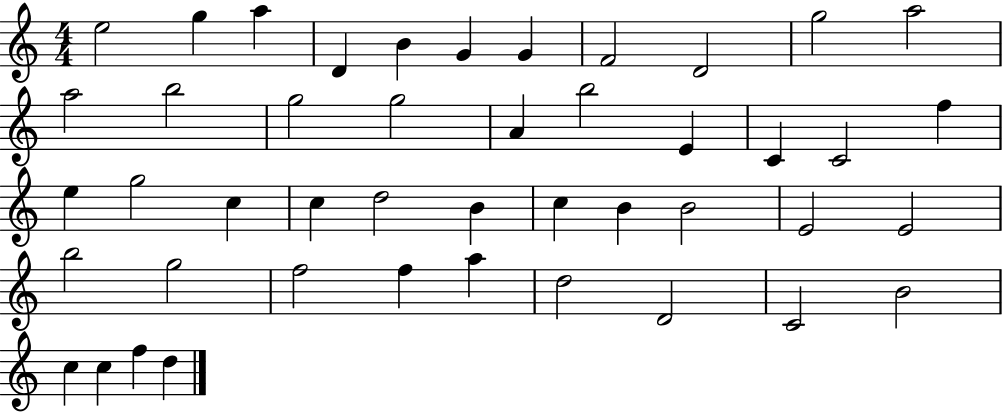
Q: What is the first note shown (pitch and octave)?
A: E5